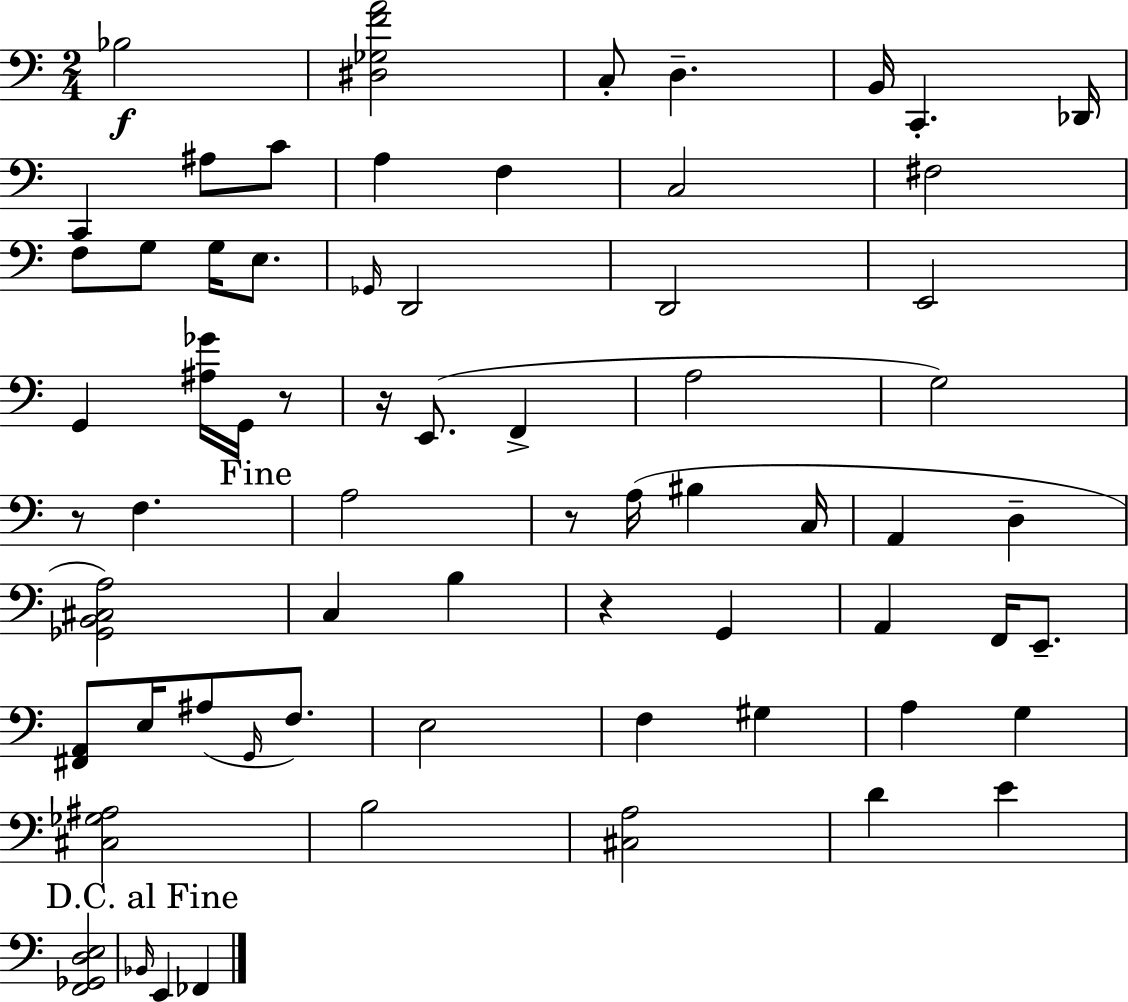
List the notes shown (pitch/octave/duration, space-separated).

Bb3/h [D#3,Gb3,F4,A4]/h C3/e D3/q. B2/s C2/q. Db2/s C2/q A#3/e C4/e A3/q F3/q C3/h F#3/h F3/e G3/e G3/s E3/e. {Gb2/s} D2/h D2/h E2/h G2/q [A#3,Gb4]/s G2/s R/e R/s E2/e. F2/q A3/h G3/h R/e F3/q. A3/h R/e A3/s B#3/q C3/s A2/q D3/q [Gb2,B2,C#3,A3]/h C3/q B3/q R/q G2/q A2/q F2/s E2/e. [F#2,A2]/e E3/s A#3/e {G2/s} F3/e. E3/h F3/q G#3/q A3/q G3/q [C#3,Gb3,A#3]/h B3/h [C#3,A3]/h D4/q E4/q [F2,Gb2,D3,E3]/h {Bb2/s} E2/q Fb2/q